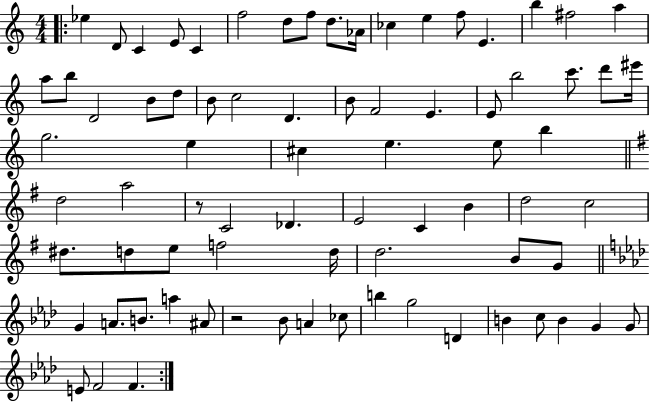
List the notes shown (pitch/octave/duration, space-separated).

Eb5/q D4/e C4/q E4/e C4/q F5/h D5/e F5/e D5/e. Ab4/s Cb5/q E5/q F5/e E4/q. B5/q F#5/h A5/q A5/e B5/e D4/h B4/e D5/e B4/e C5/h D4/q. B4/e F4/h E4/q. E4/e B5/h C6/e. D6/e E#6/s G5/h. E5/q C#5/q E5/q. E5/e B5/q D5/h A5/h R/e C4/h Db4/q. E4/h C4/q B4/q D5/h C5/h D#5/e. D5/e E5/e F5/h D5/s D5/h. B4/e G4/e G4/q A4/e. B4/e. A5/q A#4/e R/h Bb4/e A4/q Cb5/e B5/q G5/h D4/q B4/q C5/e B4/q G4/q G4/e E4/e F4/h F4/q.